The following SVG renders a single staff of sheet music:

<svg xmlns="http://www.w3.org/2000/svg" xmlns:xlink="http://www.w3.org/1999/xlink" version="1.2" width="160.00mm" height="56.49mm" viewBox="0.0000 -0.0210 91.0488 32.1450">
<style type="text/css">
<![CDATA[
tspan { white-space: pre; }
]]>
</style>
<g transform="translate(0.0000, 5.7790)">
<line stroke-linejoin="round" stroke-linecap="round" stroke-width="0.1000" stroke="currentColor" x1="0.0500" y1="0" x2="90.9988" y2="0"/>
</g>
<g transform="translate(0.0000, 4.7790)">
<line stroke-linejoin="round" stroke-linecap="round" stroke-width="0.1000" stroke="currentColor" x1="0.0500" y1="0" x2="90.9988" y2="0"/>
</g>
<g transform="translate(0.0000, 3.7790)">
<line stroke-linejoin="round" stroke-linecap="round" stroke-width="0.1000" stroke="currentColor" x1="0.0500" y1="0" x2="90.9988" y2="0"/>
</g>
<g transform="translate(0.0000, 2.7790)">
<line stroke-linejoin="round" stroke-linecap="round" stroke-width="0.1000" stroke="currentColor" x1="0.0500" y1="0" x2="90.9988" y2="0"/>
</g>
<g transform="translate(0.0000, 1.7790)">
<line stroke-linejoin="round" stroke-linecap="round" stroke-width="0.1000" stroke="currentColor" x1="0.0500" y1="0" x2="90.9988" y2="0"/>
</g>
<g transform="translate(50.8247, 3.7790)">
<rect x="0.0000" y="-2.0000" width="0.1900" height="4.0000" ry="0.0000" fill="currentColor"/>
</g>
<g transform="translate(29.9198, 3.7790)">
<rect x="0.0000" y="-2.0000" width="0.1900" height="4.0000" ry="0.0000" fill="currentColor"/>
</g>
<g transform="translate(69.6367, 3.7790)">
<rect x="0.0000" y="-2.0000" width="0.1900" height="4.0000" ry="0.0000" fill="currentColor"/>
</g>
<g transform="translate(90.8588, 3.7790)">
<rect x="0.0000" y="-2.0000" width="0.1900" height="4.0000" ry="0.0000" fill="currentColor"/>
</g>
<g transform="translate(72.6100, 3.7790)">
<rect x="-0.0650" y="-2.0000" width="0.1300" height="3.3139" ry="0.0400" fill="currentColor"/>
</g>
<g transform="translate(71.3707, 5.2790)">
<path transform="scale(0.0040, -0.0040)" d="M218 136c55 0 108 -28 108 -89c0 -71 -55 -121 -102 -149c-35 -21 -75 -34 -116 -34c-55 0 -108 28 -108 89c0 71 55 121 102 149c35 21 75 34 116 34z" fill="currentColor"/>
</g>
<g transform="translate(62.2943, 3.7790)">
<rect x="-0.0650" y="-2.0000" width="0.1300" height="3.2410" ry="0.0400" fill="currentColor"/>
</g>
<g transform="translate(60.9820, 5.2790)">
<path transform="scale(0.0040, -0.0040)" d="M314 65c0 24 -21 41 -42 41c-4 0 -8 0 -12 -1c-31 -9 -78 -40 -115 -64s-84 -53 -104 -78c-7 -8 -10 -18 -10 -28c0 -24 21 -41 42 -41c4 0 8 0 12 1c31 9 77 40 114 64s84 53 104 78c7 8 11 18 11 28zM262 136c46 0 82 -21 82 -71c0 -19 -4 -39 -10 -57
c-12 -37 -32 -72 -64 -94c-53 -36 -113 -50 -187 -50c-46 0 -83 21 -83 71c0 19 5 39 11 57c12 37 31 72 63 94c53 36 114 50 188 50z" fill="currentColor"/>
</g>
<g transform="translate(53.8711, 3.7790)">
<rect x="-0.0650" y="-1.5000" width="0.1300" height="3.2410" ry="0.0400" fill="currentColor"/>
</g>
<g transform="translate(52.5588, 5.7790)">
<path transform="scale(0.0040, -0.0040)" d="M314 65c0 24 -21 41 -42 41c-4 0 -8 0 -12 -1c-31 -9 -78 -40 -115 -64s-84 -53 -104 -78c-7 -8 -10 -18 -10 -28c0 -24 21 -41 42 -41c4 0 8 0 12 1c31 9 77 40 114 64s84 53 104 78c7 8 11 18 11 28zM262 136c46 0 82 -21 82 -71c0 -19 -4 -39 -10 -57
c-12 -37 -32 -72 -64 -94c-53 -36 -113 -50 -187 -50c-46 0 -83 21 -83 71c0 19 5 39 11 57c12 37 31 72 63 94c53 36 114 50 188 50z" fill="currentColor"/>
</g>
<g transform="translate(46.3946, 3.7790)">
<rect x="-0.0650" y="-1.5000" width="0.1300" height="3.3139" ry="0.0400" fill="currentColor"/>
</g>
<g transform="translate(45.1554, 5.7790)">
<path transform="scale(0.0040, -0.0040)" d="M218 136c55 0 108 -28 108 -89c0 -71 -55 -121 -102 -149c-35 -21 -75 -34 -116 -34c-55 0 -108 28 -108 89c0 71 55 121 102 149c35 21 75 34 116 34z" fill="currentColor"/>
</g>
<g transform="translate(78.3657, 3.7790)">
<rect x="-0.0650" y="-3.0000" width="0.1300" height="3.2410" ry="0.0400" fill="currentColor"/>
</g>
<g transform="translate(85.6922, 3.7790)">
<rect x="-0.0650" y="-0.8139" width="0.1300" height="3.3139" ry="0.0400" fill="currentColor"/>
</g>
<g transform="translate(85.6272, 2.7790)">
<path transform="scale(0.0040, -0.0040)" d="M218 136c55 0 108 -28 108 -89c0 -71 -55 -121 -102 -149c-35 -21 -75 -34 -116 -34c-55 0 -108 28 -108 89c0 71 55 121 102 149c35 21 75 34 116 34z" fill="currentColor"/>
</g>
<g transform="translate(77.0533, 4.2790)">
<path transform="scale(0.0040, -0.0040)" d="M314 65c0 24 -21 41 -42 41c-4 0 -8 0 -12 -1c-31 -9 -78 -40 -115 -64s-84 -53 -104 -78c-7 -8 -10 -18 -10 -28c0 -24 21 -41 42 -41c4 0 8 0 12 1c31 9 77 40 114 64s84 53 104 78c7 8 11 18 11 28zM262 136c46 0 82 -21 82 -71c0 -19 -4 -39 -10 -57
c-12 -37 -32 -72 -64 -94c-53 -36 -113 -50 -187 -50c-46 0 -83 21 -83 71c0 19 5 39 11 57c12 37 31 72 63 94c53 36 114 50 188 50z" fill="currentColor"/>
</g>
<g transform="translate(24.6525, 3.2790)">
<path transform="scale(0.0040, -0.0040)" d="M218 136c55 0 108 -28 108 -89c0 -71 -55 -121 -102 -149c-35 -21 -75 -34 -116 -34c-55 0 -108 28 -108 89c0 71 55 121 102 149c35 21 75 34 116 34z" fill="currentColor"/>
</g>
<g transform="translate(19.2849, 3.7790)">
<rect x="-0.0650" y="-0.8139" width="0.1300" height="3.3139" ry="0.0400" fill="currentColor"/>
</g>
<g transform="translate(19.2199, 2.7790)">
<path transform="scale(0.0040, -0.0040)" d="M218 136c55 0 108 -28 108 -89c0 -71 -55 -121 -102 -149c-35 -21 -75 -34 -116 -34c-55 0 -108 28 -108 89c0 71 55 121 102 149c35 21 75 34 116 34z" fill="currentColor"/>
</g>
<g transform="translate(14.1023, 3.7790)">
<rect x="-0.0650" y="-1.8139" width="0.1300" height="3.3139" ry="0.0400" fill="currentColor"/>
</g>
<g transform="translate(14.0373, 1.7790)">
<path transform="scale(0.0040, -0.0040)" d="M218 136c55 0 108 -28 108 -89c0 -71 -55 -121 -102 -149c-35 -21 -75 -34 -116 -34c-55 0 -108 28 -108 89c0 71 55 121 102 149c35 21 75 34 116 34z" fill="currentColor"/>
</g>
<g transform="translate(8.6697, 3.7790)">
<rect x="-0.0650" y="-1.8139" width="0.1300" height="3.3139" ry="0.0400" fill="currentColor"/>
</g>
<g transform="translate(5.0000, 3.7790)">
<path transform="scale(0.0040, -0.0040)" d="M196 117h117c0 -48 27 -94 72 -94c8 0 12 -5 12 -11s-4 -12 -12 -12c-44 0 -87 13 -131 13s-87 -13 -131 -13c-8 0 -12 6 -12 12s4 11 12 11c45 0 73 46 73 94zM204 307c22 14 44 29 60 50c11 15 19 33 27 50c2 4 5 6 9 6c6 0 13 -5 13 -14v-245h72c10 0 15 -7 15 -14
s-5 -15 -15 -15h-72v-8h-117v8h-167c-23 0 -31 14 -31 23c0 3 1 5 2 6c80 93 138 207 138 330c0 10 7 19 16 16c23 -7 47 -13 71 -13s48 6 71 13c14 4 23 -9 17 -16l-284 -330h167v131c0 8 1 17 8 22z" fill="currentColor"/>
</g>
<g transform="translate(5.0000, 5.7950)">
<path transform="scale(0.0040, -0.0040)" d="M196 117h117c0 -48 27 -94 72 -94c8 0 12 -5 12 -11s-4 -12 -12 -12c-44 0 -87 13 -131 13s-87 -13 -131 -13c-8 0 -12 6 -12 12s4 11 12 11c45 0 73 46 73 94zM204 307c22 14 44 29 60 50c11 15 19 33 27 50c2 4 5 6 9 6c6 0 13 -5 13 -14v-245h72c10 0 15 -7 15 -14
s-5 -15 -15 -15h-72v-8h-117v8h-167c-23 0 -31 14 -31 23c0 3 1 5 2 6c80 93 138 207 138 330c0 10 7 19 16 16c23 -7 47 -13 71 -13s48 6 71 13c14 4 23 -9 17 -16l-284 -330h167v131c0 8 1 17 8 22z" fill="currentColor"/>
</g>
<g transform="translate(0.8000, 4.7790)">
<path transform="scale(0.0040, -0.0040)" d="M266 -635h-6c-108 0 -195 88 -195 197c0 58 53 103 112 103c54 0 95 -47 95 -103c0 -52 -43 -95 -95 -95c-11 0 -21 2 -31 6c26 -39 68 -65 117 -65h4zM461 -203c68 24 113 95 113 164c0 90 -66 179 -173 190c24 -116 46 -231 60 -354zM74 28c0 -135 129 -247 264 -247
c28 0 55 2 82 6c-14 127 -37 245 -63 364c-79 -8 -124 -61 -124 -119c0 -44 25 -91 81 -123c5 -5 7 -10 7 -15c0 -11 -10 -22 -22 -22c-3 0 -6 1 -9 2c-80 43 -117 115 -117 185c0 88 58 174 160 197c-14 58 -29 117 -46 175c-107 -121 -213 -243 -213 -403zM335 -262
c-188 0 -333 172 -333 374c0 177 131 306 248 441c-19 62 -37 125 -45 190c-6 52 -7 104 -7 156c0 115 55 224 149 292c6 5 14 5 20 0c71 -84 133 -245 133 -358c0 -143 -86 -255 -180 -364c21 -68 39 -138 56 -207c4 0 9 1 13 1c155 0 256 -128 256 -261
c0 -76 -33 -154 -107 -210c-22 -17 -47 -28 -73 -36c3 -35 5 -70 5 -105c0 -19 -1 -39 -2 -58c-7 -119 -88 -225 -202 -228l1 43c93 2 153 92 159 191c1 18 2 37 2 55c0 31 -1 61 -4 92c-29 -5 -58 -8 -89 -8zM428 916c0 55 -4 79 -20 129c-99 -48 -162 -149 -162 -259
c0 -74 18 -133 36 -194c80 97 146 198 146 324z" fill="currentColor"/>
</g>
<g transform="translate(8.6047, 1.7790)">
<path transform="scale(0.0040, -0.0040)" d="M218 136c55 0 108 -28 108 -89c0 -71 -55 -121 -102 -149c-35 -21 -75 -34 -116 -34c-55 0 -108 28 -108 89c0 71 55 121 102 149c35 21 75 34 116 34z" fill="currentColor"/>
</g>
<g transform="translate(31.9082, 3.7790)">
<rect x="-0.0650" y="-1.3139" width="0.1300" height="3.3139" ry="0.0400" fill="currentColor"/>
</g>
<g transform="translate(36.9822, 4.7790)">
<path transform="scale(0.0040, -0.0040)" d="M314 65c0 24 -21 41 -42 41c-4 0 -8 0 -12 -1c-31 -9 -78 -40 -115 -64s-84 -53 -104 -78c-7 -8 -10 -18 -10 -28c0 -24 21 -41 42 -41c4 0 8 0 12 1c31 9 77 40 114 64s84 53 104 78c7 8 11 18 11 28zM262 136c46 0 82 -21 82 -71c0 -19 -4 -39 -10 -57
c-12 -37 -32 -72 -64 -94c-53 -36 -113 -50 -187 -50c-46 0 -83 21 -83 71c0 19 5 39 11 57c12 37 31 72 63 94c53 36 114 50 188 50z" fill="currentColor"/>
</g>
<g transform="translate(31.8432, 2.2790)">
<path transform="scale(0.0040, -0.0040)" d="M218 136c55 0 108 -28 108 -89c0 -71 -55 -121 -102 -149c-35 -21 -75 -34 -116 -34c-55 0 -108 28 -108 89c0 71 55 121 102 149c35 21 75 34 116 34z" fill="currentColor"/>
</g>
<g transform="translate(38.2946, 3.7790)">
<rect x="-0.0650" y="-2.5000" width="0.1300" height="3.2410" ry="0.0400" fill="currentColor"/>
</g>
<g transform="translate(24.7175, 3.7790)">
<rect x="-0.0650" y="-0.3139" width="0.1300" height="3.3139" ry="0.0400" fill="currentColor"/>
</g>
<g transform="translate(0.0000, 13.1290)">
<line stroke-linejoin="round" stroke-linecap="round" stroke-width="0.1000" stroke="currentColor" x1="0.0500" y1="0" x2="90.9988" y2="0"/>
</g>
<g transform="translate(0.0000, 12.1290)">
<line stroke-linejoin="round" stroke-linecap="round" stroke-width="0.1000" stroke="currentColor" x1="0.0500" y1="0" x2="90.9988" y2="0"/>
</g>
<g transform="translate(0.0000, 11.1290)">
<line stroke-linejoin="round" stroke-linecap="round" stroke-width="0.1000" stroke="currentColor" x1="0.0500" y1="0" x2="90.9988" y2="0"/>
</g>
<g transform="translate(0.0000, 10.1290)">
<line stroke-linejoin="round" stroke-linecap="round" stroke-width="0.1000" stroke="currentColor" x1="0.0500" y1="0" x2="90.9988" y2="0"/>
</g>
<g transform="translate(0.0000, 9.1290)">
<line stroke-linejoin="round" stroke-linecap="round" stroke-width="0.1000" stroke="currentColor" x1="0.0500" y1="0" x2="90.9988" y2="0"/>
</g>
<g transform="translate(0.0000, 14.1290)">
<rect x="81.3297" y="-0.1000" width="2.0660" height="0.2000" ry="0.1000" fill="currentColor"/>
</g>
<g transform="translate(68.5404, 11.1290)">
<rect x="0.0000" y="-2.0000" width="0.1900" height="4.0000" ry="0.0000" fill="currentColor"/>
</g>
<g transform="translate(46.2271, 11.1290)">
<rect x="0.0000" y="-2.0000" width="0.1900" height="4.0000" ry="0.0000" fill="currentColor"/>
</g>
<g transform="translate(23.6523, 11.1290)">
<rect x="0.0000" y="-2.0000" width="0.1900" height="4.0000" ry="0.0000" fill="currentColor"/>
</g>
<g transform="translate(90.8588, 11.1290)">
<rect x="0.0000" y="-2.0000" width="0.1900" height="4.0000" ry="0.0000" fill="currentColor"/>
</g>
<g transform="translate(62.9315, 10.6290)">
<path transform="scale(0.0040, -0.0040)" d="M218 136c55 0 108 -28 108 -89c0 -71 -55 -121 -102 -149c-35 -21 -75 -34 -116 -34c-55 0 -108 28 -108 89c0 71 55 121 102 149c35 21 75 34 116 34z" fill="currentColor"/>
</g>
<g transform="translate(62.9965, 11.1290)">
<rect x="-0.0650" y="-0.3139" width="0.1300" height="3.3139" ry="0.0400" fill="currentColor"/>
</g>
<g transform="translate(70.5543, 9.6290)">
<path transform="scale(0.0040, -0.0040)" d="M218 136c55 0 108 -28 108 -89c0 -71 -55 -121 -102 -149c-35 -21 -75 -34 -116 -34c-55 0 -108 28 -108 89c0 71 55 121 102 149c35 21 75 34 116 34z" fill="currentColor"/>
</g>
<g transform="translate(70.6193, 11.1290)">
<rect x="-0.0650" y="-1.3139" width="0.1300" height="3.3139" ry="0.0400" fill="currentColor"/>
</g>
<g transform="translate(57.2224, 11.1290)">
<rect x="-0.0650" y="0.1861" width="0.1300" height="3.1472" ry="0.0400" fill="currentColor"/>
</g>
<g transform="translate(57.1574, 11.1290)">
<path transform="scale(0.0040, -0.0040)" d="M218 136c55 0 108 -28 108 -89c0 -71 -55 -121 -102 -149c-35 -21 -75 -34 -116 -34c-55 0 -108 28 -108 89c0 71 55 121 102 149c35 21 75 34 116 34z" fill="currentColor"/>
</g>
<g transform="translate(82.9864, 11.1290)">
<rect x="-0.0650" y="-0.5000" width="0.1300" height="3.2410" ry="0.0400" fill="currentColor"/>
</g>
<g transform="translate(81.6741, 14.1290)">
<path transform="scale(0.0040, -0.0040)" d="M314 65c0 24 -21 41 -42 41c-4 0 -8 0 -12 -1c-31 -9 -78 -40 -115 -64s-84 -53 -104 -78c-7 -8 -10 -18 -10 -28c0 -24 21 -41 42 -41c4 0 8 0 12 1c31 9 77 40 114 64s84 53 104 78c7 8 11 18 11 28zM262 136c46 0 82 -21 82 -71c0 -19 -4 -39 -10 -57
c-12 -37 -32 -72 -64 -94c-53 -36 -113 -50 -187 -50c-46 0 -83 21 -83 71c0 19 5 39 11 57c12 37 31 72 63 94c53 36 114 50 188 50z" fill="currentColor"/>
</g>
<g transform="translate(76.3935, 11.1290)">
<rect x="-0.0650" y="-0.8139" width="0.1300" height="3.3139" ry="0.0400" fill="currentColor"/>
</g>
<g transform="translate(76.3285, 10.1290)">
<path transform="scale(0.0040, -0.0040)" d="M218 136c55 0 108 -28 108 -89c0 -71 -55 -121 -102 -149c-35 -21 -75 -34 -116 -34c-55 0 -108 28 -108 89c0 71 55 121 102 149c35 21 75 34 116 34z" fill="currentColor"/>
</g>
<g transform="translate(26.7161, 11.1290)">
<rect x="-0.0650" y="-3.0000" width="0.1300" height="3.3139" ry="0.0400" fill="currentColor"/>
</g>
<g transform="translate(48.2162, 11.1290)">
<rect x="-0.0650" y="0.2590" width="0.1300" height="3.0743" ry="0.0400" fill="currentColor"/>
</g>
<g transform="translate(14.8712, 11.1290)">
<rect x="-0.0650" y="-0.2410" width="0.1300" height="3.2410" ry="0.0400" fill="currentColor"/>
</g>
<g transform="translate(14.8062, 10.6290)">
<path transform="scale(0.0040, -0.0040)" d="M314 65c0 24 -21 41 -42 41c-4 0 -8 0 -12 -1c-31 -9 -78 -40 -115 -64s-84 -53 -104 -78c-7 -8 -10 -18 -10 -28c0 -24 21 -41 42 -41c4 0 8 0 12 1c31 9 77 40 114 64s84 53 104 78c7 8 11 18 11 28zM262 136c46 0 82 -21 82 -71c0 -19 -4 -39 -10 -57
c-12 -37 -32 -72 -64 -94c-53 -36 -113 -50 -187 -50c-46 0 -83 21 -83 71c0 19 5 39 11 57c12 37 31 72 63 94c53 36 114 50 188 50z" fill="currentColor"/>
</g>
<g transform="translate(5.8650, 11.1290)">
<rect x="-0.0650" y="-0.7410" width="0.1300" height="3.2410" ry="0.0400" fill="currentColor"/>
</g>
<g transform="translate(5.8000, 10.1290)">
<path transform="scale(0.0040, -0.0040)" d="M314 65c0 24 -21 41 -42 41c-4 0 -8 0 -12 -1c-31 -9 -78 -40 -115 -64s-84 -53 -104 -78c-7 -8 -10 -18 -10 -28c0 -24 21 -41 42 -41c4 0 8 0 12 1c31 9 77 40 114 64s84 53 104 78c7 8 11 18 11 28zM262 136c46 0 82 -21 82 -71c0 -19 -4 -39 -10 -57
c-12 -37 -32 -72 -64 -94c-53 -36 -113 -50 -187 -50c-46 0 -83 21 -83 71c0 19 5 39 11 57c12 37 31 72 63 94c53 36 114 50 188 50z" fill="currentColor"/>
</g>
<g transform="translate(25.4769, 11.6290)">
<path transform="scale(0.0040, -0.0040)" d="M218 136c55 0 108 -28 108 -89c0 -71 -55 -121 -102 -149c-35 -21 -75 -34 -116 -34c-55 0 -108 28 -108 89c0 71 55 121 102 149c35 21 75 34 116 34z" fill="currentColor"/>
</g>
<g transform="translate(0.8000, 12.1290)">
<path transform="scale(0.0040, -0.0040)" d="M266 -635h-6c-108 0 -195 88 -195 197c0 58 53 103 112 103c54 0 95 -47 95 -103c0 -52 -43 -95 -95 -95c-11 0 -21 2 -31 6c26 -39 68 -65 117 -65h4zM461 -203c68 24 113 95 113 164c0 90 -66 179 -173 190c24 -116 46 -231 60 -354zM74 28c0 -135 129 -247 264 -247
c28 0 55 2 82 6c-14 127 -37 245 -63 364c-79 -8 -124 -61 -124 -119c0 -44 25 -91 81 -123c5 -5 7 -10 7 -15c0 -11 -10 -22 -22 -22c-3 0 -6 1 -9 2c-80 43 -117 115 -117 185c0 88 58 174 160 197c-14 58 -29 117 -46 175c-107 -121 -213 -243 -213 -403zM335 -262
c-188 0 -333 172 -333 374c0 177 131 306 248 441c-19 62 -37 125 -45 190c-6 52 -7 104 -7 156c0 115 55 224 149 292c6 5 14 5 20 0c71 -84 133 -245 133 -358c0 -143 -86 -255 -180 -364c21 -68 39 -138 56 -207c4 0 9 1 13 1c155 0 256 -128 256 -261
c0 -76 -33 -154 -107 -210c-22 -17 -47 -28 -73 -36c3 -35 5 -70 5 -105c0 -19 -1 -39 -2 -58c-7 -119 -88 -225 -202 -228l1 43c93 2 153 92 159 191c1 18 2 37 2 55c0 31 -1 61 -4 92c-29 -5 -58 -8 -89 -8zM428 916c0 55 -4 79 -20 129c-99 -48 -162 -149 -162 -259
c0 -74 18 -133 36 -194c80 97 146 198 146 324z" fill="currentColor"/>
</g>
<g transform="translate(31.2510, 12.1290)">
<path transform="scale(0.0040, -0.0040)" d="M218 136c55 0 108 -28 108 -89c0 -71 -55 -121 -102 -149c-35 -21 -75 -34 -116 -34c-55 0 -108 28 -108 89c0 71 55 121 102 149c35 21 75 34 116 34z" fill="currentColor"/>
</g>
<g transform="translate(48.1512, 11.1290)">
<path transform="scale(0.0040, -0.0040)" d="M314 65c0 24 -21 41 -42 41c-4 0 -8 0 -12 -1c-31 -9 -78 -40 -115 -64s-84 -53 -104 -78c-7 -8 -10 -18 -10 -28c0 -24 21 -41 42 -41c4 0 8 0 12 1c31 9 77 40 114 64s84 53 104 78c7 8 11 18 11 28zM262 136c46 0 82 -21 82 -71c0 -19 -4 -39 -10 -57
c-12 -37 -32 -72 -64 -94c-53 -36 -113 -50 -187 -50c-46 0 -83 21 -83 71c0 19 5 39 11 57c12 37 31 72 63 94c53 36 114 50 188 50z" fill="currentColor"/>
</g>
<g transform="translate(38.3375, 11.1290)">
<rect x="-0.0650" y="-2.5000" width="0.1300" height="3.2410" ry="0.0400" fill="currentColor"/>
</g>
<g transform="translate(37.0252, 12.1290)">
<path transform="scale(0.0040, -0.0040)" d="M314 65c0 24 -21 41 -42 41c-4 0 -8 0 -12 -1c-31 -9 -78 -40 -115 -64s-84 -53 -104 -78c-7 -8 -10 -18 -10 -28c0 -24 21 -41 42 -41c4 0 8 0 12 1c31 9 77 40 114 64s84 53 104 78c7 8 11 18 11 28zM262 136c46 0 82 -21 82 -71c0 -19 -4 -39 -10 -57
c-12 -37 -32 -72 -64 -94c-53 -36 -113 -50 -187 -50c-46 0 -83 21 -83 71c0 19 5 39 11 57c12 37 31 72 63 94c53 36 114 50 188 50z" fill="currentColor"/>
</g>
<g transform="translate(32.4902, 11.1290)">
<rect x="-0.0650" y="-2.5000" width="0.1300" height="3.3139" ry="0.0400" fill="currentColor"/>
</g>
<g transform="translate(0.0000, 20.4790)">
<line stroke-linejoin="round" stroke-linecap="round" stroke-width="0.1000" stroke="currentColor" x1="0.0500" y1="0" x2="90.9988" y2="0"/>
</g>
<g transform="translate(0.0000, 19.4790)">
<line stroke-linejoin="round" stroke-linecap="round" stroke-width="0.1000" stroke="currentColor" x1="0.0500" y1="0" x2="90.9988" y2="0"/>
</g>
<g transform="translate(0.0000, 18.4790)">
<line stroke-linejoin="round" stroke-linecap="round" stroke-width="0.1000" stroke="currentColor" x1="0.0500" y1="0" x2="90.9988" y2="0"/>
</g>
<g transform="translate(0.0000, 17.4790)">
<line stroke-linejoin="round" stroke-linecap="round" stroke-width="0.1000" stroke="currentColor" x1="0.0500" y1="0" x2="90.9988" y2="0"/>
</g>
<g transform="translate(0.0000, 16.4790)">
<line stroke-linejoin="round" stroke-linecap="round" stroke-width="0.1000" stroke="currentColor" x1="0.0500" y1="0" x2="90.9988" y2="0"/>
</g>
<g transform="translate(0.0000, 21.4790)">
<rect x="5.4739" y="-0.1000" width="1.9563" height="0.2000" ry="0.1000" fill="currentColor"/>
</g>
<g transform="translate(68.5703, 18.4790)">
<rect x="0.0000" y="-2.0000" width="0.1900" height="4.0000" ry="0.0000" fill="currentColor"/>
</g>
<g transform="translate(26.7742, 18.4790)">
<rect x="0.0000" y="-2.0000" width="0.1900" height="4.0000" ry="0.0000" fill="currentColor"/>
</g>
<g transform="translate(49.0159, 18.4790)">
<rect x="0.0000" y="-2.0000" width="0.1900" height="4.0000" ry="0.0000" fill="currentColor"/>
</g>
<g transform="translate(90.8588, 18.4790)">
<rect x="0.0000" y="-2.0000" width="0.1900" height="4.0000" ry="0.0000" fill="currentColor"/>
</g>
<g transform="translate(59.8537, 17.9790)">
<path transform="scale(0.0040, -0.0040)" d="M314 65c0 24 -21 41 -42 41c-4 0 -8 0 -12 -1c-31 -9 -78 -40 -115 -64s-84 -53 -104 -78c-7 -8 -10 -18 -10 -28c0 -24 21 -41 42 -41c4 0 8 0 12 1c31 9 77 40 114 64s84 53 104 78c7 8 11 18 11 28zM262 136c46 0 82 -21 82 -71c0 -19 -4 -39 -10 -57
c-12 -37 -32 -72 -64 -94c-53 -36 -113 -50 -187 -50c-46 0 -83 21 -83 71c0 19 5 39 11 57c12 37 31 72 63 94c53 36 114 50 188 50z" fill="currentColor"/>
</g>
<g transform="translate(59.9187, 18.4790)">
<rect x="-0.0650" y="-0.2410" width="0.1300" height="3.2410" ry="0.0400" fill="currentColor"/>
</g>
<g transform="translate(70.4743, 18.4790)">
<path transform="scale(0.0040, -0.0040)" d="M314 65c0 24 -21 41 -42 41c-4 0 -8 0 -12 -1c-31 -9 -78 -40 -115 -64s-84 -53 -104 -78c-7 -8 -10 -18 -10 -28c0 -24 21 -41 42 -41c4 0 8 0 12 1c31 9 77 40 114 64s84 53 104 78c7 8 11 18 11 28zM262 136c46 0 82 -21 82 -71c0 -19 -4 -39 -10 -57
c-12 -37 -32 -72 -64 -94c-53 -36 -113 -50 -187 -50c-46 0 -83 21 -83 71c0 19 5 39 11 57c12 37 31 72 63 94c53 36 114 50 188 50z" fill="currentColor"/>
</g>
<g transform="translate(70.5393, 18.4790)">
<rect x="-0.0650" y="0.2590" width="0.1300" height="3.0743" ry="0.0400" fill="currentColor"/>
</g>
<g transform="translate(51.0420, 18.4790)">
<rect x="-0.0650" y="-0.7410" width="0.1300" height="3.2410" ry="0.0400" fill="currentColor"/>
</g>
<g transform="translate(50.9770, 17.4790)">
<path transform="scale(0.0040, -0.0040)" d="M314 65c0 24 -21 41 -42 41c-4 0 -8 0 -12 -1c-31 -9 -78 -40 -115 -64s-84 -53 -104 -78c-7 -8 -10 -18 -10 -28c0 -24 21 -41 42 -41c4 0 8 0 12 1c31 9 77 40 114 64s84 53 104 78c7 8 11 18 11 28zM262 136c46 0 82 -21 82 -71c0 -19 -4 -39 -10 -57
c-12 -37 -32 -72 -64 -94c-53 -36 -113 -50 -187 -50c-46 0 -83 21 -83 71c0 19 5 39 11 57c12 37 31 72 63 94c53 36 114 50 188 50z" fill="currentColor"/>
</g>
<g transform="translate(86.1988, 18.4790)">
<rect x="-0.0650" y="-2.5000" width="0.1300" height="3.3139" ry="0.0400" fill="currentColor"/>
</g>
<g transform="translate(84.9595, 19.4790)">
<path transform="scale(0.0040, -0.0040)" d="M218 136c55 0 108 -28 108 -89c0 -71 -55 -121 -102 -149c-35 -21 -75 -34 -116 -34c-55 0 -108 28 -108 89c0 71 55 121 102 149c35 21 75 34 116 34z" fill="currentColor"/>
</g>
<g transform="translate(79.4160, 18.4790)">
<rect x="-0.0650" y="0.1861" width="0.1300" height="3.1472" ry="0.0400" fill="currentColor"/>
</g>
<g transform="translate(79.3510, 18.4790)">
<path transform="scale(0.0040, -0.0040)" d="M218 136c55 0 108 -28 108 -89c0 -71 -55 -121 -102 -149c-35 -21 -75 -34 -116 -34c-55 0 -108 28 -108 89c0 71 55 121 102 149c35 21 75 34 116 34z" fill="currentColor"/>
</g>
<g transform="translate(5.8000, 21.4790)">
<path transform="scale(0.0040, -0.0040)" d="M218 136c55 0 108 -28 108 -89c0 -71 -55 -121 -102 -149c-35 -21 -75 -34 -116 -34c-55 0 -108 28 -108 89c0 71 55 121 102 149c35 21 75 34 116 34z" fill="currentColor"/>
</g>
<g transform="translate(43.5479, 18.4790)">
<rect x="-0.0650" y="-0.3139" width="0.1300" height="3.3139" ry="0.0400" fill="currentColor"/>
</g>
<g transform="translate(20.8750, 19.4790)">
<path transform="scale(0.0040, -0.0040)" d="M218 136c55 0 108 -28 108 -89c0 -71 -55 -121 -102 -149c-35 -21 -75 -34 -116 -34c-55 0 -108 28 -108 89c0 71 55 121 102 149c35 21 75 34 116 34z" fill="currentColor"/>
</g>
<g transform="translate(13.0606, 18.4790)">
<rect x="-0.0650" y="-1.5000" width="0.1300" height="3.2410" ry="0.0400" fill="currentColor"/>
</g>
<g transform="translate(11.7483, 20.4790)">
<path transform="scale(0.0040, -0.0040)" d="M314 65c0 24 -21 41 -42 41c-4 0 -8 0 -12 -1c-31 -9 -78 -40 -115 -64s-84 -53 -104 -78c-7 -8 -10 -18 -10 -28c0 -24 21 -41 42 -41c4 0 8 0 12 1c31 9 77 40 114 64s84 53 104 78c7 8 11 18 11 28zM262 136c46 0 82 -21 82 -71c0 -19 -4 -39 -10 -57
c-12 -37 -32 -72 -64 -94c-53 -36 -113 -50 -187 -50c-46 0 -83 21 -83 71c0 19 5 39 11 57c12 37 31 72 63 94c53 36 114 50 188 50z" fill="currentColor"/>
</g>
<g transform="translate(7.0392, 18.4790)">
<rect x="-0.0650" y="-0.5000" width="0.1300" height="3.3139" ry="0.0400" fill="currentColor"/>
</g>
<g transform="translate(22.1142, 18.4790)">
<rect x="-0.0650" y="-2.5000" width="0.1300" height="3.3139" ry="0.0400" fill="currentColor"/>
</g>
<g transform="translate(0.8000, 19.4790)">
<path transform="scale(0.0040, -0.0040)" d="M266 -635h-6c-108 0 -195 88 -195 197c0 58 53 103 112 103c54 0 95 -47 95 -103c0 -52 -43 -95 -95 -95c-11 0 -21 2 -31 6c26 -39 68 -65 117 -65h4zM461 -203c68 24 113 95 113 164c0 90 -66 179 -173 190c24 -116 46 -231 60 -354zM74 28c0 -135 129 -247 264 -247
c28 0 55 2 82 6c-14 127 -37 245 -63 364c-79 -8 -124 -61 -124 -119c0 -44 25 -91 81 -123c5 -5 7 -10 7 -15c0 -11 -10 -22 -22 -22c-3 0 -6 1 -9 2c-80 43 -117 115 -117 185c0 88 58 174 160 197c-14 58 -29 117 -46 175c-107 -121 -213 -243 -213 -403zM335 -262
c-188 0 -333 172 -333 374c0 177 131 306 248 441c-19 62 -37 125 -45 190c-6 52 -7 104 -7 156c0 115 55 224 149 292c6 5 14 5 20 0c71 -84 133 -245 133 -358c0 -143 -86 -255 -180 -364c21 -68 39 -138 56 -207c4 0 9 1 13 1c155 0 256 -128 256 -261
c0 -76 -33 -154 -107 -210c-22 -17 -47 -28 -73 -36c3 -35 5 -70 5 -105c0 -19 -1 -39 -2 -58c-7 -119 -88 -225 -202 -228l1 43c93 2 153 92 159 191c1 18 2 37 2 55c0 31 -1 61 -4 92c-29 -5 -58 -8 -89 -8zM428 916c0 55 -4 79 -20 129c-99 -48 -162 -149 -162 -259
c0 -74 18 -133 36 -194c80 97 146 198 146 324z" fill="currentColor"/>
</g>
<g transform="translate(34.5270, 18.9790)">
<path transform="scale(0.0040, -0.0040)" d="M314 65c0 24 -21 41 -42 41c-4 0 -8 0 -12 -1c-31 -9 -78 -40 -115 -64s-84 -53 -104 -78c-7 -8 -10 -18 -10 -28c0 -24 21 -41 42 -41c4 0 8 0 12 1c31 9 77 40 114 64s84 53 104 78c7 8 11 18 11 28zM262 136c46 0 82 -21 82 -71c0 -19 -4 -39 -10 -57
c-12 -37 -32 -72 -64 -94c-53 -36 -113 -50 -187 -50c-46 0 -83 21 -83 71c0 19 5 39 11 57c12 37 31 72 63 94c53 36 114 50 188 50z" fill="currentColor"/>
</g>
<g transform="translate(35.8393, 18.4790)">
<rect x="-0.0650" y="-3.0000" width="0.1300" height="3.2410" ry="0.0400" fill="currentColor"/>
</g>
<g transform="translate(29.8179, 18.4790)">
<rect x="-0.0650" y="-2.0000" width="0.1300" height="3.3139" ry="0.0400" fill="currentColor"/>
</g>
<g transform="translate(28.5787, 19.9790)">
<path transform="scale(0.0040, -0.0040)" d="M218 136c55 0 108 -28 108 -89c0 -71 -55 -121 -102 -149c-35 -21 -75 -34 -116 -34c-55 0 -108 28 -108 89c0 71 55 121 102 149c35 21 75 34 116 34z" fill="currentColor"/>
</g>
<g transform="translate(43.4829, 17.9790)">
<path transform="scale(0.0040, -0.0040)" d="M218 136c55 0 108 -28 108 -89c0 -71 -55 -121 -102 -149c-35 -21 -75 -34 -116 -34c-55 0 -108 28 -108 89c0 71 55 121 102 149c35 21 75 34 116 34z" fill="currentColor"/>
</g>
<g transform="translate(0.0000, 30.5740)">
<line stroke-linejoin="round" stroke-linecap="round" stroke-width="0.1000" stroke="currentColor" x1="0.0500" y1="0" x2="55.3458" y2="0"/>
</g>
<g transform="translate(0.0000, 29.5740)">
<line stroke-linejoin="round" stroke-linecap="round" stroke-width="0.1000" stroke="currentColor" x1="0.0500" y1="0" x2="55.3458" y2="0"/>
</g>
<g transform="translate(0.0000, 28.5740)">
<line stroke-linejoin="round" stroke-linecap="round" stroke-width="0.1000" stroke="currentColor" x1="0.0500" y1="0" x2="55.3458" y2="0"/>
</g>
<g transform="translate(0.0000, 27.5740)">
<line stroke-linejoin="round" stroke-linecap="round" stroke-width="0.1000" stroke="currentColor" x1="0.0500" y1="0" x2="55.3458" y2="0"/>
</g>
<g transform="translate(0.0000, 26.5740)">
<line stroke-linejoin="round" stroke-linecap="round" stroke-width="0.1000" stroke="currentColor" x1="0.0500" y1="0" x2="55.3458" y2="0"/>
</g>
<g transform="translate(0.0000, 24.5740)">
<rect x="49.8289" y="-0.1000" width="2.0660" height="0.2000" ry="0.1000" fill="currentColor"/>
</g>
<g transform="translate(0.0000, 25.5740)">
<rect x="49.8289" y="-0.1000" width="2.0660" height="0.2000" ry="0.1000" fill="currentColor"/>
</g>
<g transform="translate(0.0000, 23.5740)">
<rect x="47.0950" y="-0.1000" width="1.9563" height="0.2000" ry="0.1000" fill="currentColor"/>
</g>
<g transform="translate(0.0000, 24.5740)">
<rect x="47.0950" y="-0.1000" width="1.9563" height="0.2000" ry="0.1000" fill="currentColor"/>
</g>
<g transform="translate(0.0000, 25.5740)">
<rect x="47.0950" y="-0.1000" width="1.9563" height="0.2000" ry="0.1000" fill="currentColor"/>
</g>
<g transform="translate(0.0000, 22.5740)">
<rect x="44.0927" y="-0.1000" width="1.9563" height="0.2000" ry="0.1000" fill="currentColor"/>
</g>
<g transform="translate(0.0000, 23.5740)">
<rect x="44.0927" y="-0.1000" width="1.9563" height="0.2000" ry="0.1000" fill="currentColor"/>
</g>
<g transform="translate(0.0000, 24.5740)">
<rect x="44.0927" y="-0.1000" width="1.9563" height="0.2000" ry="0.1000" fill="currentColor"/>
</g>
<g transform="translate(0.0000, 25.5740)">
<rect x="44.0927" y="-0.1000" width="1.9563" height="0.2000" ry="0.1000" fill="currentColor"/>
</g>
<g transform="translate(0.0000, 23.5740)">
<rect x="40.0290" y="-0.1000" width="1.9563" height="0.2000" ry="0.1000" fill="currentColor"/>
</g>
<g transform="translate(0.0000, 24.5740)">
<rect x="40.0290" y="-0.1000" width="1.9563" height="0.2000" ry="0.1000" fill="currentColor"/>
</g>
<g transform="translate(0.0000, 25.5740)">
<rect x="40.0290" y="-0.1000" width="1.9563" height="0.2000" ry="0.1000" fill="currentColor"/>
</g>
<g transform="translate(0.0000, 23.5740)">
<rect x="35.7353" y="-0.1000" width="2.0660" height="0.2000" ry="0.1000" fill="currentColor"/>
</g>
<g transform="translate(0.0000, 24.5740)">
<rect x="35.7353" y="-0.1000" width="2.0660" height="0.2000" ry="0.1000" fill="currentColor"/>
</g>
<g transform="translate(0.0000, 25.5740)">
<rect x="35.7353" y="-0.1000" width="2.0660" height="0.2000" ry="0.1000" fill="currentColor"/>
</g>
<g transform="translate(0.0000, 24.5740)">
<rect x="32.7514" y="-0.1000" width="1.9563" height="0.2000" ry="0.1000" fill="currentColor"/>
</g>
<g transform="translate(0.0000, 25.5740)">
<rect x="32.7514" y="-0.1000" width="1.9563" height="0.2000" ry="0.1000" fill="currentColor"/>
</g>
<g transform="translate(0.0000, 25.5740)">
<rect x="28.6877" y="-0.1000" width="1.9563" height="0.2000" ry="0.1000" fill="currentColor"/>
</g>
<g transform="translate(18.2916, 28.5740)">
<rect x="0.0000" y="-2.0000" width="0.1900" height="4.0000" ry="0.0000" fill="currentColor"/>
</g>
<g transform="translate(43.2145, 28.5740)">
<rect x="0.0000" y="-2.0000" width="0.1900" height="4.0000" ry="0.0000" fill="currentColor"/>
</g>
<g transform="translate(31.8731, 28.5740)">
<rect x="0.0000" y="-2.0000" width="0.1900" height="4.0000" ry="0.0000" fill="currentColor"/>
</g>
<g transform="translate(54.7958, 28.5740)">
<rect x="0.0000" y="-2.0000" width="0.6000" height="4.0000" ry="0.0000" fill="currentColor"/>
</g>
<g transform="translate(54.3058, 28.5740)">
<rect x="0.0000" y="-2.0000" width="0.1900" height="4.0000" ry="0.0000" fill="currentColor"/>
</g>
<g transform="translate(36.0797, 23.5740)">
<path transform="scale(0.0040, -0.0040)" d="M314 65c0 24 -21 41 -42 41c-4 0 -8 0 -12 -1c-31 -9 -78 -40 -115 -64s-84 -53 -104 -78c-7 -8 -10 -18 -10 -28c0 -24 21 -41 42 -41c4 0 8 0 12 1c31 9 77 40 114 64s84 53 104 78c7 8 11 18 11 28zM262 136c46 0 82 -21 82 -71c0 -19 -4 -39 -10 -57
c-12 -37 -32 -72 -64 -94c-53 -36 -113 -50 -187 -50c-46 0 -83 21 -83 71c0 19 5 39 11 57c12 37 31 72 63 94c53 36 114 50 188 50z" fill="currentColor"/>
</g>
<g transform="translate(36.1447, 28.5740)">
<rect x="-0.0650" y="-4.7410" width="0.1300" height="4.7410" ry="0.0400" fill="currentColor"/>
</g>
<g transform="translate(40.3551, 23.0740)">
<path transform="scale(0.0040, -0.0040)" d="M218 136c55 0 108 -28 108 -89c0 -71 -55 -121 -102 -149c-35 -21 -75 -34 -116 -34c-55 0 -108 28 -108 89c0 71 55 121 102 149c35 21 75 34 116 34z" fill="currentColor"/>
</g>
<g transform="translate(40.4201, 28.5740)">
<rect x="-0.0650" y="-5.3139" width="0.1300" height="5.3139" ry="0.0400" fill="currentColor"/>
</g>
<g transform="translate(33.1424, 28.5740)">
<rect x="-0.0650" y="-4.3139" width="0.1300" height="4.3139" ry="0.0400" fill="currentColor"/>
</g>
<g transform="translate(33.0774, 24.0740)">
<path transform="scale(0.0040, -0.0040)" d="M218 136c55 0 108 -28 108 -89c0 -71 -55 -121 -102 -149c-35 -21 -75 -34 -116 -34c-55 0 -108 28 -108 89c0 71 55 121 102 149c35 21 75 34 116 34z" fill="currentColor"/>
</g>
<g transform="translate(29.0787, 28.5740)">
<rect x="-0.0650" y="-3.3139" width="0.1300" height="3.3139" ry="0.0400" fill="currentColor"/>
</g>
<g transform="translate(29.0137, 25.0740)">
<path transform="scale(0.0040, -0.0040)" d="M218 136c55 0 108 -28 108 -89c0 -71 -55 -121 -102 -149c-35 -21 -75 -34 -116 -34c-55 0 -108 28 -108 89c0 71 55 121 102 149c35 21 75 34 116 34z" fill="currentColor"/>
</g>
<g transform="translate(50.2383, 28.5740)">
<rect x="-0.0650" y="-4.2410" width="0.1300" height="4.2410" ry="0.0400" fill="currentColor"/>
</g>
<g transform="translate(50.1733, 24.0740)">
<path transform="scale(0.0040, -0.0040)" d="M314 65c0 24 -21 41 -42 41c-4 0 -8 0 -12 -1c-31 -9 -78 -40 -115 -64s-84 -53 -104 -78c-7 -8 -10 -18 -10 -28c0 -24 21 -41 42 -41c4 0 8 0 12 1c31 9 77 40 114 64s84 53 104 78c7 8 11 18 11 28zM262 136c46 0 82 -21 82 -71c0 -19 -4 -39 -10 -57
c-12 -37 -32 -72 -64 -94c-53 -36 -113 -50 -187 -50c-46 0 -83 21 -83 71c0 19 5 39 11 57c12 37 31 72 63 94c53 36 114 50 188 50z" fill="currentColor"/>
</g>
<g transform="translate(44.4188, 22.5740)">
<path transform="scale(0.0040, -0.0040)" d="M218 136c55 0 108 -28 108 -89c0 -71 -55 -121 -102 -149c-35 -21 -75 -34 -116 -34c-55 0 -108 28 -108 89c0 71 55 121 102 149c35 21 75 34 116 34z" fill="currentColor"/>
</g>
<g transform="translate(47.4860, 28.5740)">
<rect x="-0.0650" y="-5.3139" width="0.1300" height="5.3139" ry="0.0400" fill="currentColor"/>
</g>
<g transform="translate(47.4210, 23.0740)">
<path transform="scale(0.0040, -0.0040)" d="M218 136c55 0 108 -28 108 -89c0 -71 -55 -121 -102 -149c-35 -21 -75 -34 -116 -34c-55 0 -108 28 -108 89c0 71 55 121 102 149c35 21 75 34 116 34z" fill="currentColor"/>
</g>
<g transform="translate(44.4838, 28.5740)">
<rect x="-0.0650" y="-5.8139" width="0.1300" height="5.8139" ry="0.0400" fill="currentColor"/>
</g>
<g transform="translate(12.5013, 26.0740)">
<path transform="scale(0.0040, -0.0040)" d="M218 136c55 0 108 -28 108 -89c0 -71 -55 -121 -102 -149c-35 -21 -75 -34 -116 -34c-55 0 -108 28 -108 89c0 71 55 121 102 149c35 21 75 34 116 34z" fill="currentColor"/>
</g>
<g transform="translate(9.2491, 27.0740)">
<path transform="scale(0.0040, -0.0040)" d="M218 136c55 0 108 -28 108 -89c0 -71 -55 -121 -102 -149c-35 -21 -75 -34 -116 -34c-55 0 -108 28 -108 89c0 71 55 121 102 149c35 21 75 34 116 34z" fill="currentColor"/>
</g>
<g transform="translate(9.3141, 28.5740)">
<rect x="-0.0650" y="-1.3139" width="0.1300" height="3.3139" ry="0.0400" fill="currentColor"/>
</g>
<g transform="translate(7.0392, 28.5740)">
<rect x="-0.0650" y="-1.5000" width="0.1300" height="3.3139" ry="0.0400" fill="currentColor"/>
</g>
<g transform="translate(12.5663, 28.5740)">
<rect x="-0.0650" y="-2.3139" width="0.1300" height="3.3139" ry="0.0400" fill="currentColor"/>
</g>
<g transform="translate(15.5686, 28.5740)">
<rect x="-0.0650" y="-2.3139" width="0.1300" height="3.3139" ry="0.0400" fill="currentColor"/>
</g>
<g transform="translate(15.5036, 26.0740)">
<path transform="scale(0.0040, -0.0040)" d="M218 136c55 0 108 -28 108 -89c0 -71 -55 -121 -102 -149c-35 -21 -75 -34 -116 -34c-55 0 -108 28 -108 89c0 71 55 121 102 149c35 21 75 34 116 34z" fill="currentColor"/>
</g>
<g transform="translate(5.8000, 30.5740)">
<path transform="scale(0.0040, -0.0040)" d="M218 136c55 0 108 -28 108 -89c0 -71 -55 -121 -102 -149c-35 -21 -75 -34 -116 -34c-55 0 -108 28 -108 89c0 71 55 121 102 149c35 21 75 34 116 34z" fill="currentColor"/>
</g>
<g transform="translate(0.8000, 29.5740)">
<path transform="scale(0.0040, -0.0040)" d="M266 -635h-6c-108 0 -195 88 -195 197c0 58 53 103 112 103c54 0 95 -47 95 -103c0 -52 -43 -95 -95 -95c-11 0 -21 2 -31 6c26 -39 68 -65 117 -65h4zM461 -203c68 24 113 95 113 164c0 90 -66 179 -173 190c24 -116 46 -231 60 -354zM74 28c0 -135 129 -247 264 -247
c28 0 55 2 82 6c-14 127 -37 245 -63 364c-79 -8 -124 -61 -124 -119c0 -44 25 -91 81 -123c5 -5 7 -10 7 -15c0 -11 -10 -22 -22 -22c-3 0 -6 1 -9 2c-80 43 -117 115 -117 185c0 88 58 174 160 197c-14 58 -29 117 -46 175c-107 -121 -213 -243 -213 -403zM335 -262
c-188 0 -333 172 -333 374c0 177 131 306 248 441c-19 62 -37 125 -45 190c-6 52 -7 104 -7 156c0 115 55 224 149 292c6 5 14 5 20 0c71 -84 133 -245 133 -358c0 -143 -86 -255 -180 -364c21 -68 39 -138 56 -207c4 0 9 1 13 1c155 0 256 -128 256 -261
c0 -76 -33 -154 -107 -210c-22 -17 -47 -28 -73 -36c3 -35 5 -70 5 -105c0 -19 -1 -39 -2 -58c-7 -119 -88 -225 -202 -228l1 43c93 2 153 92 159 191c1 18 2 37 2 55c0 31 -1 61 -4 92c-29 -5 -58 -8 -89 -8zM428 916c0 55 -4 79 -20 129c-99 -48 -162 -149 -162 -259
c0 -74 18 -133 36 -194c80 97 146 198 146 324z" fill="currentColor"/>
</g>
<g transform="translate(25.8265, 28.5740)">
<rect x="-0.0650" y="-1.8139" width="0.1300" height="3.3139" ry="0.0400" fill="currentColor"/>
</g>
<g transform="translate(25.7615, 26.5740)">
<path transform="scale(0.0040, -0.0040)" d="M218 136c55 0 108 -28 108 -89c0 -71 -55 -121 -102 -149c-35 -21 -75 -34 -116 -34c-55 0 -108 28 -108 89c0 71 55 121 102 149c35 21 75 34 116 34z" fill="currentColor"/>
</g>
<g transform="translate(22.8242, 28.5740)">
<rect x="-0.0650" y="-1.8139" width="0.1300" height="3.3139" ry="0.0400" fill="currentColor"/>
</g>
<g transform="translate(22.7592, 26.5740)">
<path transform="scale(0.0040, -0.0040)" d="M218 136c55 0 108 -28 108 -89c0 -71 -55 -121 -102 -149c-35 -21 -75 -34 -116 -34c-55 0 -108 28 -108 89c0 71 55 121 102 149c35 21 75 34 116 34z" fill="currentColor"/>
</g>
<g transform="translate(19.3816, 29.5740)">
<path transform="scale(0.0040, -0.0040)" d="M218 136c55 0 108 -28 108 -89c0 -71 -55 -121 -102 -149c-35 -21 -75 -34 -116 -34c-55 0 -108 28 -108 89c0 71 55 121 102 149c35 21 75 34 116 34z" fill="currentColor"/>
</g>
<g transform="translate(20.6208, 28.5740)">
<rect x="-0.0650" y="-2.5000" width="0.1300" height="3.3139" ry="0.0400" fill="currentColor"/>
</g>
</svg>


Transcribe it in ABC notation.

X:1
T:
M:4/4
L:1/8
K:C
f2 f2 d2 c2 | e2 G4 E2 | E4 F4 | F2 A4 d2 |
d4 c4 | A2 G2 G4 | B4 B2 c2 | e2 d2 C4 |
C2 E4 G2 | F2 A4 c2 | d4 c4 | B4 B2 G2 |
E2 e2 g2 g2 | G2 f2 f2 b2 | d'2 e'4 f'2 | g'2 f'2 d'4 |]